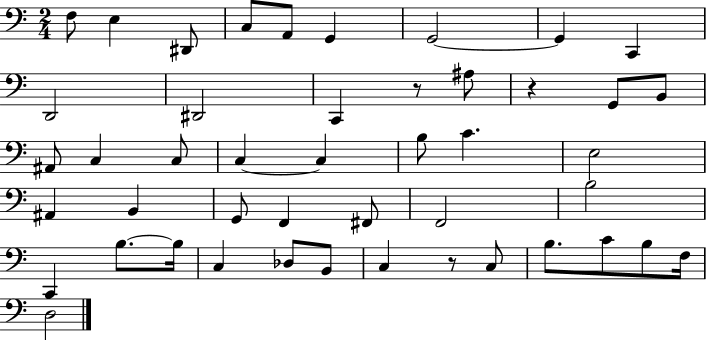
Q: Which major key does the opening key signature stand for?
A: C major